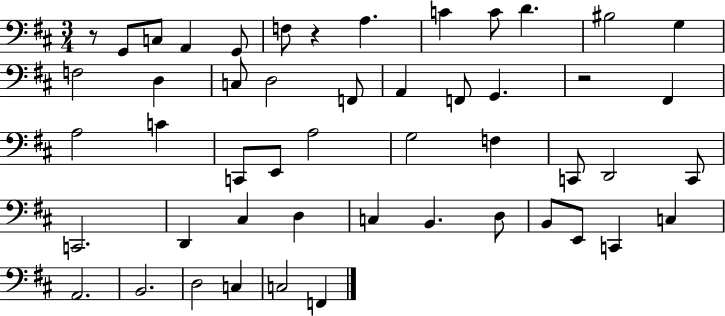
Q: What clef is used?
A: bass